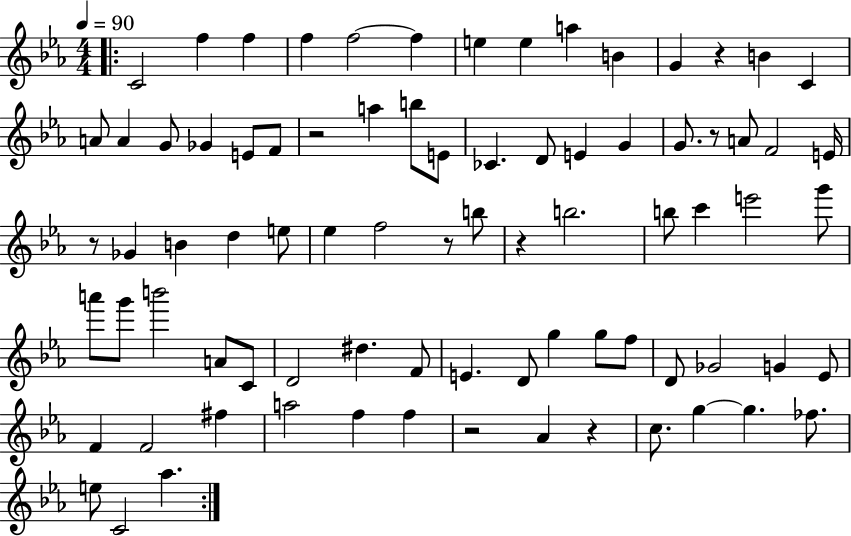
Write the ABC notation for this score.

X:1
T:
M:4/4
L:1/8
Q:1/4=90
K:Eb
|: C4 f2 f2 | f2 f4- f2 | =e2 =e2 =a2 =B2 | G2 z2 =B2 C2 |
=A =A2 G _G2 =E F | z4 =a2 =b =E | _C3 D =E2 G2 | G3/2 z =A F4 =E/2 |
z _G2 =B2 d2 =e | e2 f4 z =b | z2 =b6 | =b c'2 =e'4 g' |
=a' g' =b'4 =A C | D4 ^d3 F | =E3 D g2 g f | D _G4 =G2 E |
F2 F4 ^f2 | =a4 f2 f2 | z4 A2 z2 | c3/2 g2- g3 _f3/2 |
=e C4 a3 :|